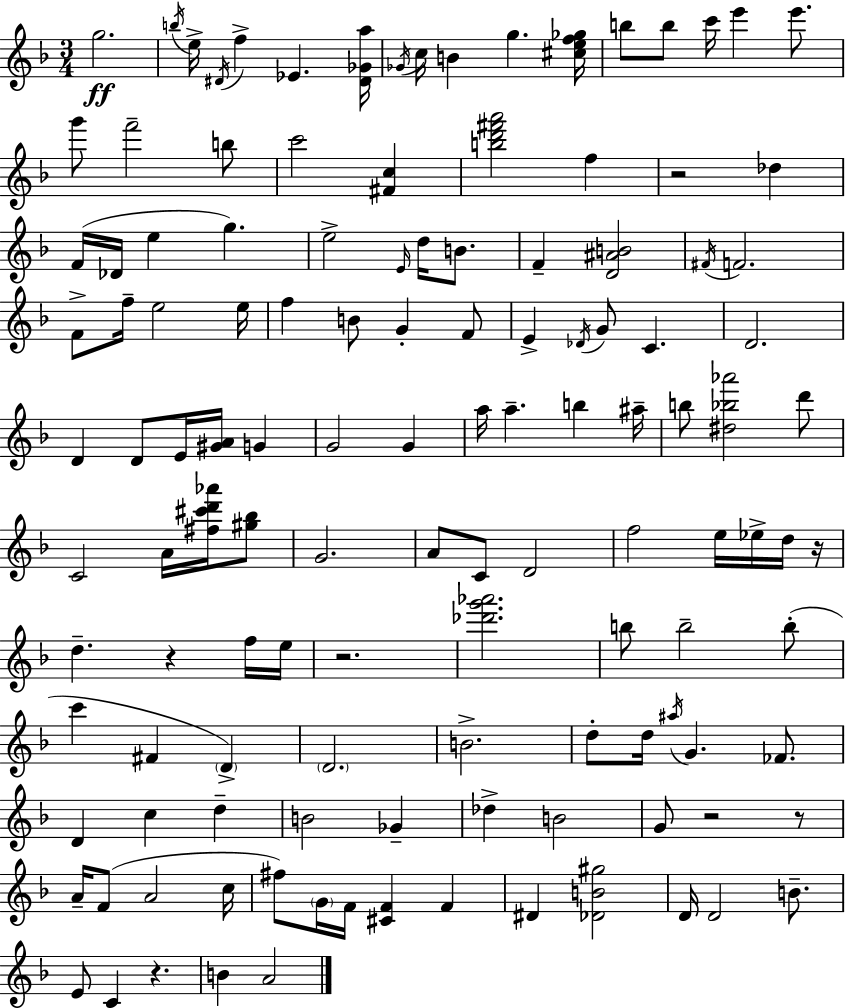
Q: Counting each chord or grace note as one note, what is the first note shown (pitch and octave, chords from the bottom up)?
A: G5